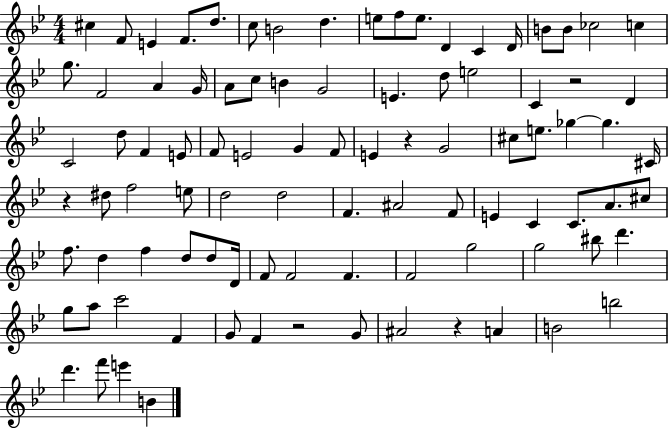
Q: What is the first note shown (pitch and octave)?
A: C#5